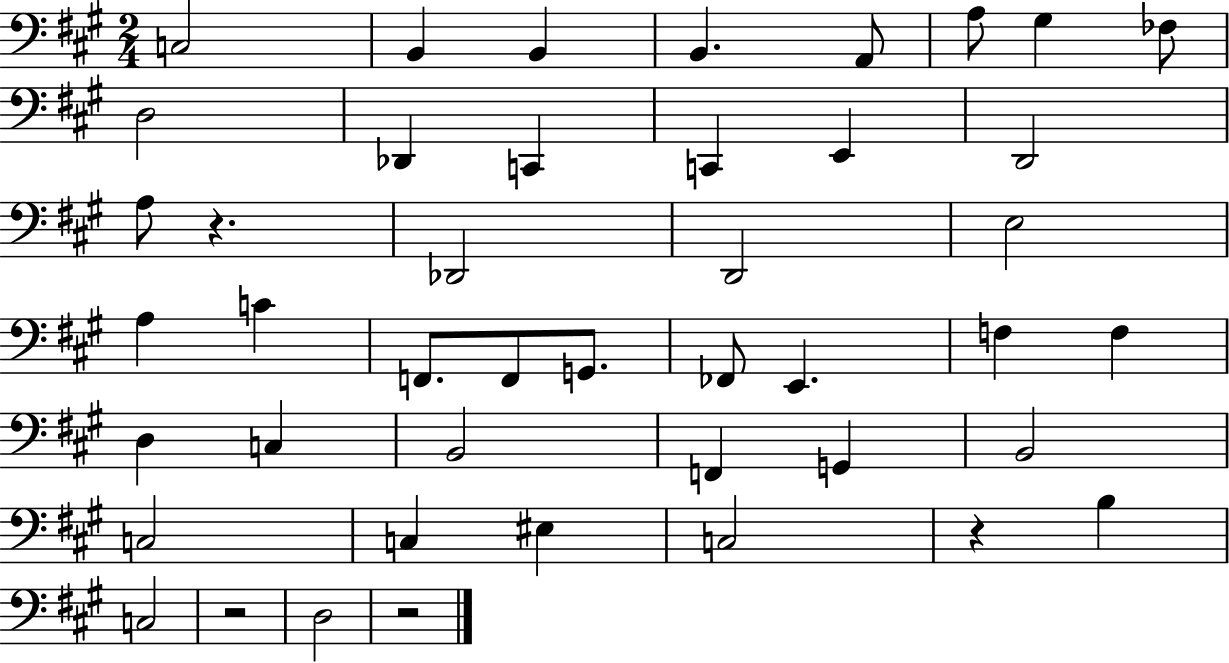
{
  \clef bass
  \numericTimeSignature
  \time 2/4
  \key a \major
  c2 | b,4 b,4 | b,4. a,8 | a8 gis4 fes8 | \break d2 | des,4 c,4 | c,4 e,4 | d,2 | \break a8 r4. | des,2 | d,2 | e2 | \break a4 c'4 | f,8. f,8 g,8. | fes,8 e,4. | f4 f4 | \break d4 c4 | b,2 | f,4 g,4 | b,2 | \break c2 | c4 eis4 | c2 | r4 b4 | \break c2 | r2 | d2 | r2 | \break \bar "|."
}